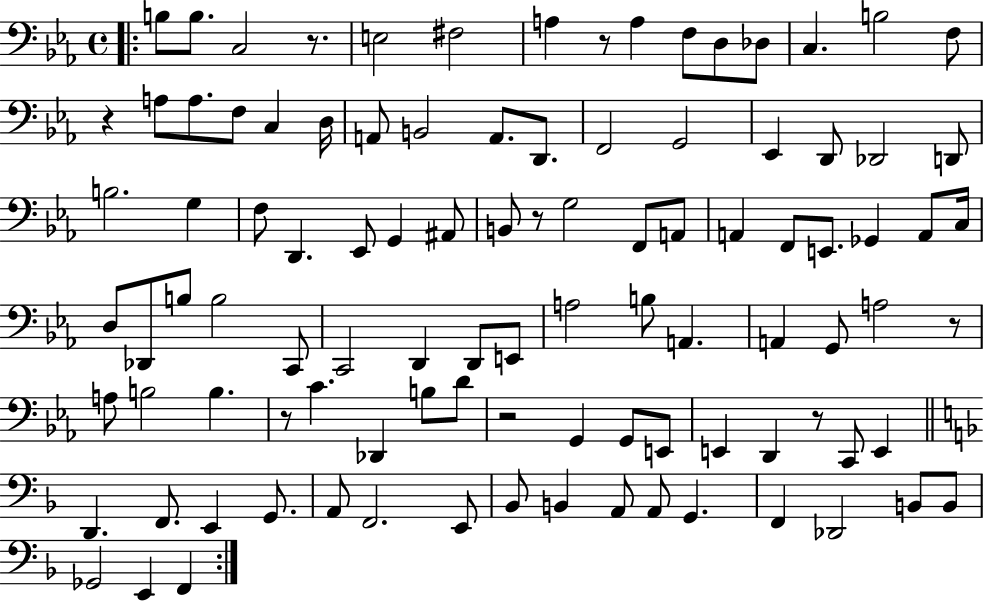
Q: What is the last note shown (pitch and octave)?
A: F2